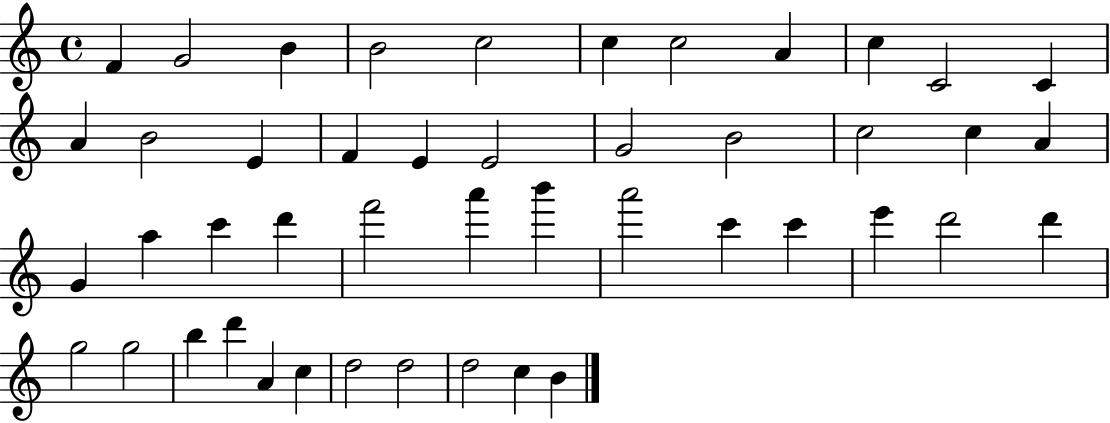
{
  \clef treble
  \time 4/4
  \defaultTimeSignature
  \key c \major
  f'4 g'2 b'4 | b'2 c''2 | c''4 c''2 a'4 | c''4 c'2 c'4 | \break a'4 b'2 e'4 | f'4 e'4 e'2 | g'2 b'2 | c''2 c''4 a'4 | \break g'4 a''4 c'''4 d'''4 | f'''2 a'''4 b'''4 | a'''2 c'''4 c'''4 | e'''4 d'''2 d'''4 | \break g''2 g''2 | b''4 d'''4 a'4 c''4 | d''2 d''2 | d''2 c''4 b'4 | \break \bar "|."
}